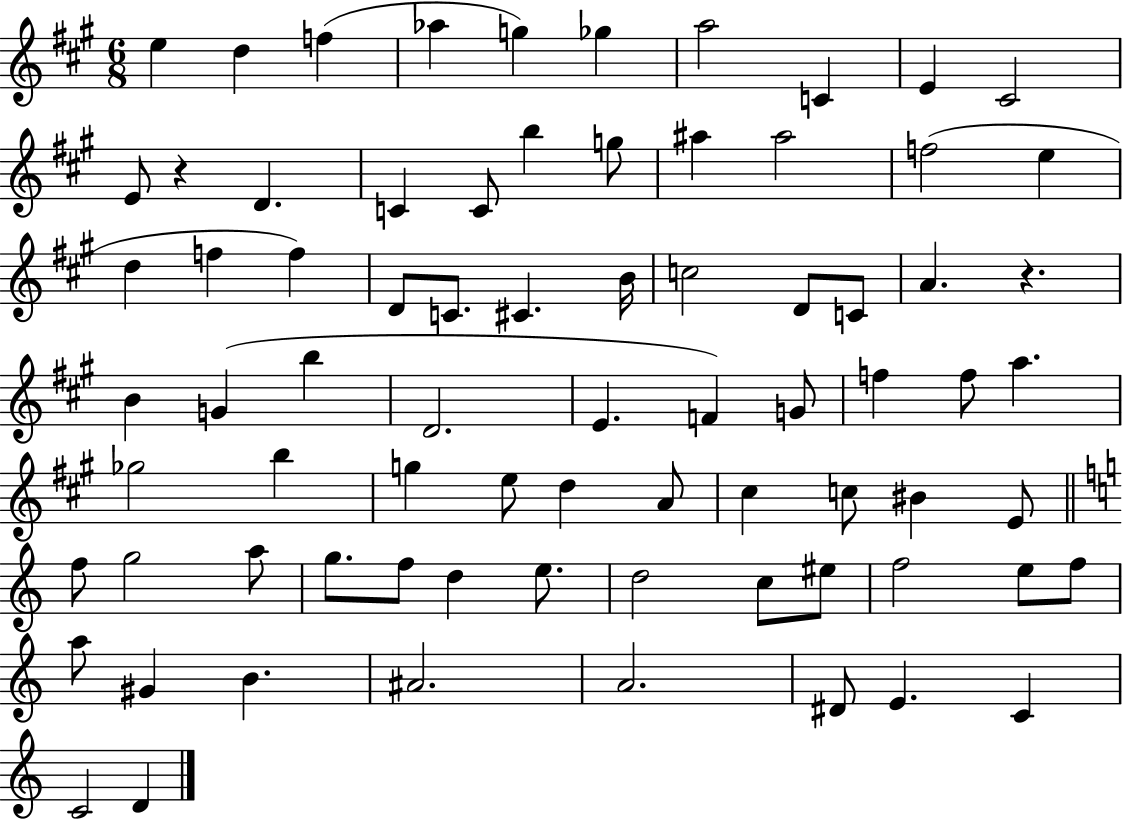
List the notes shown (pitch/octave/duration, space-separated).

E5/q D5/q F5/q Ab5/q G5/q Gb5/q A5/h C4/q E4/q C#4/h E4/e R/q D4/q. C4/q C4/e B5/q G5/e A#5/q A#5/h F5/h E5/q D5/q F5/q F5/q D4/e C4/e. C#4/q. B4/s C5/h D4/e C4/e A4/q. R/q. B4/q G4/q B5/q D4/h. E4/q. F4/q G4/e F5/q F5/e A5/q. Gb5/h B5/q G5/q E5/e D5/q A4/e C#5/q C5/e B#4/q E4/e F5/e G5/h A5/e G5/e. F5/e D5/q E5/e. D5/h C5/e E#5/e F5/h E5/e F5/e A5/e G#4/q B4/q. A#4/h. A4/h. D#4/e E4/q. C4/q C4/h D4/q